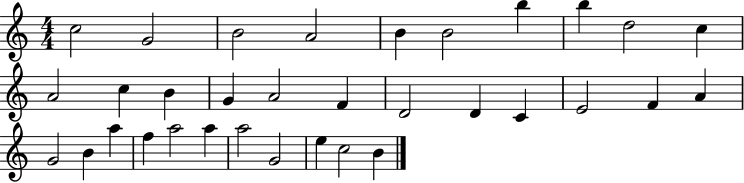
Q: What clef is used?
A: treble